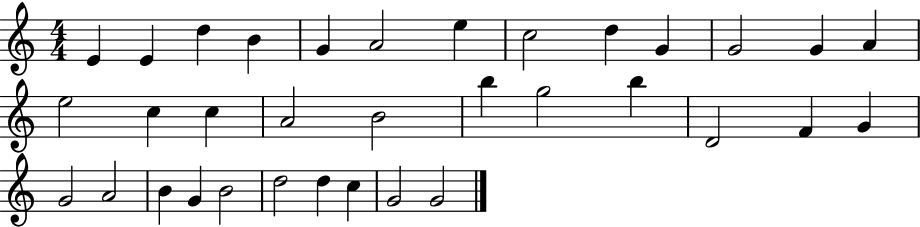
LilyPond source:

{
  \clef treble
  \numericTimeSignature
  \time 4/4
  \key c \major
  e'4 e'4 d''4 b'4 | g'4 a'2 e''4 | c''2 d''4 g'4 | g'2 g'4 a'4 | \break e''2 c''4 c''4 | a'2 b'2 | b''4 g''2 b''4 | d'2 f'4 g'4 | \break g'2 a'2 | b'4 g'4 b'2 | d''2 d''4 c''4 | g'2 g'2 | \break \bar "|."
}